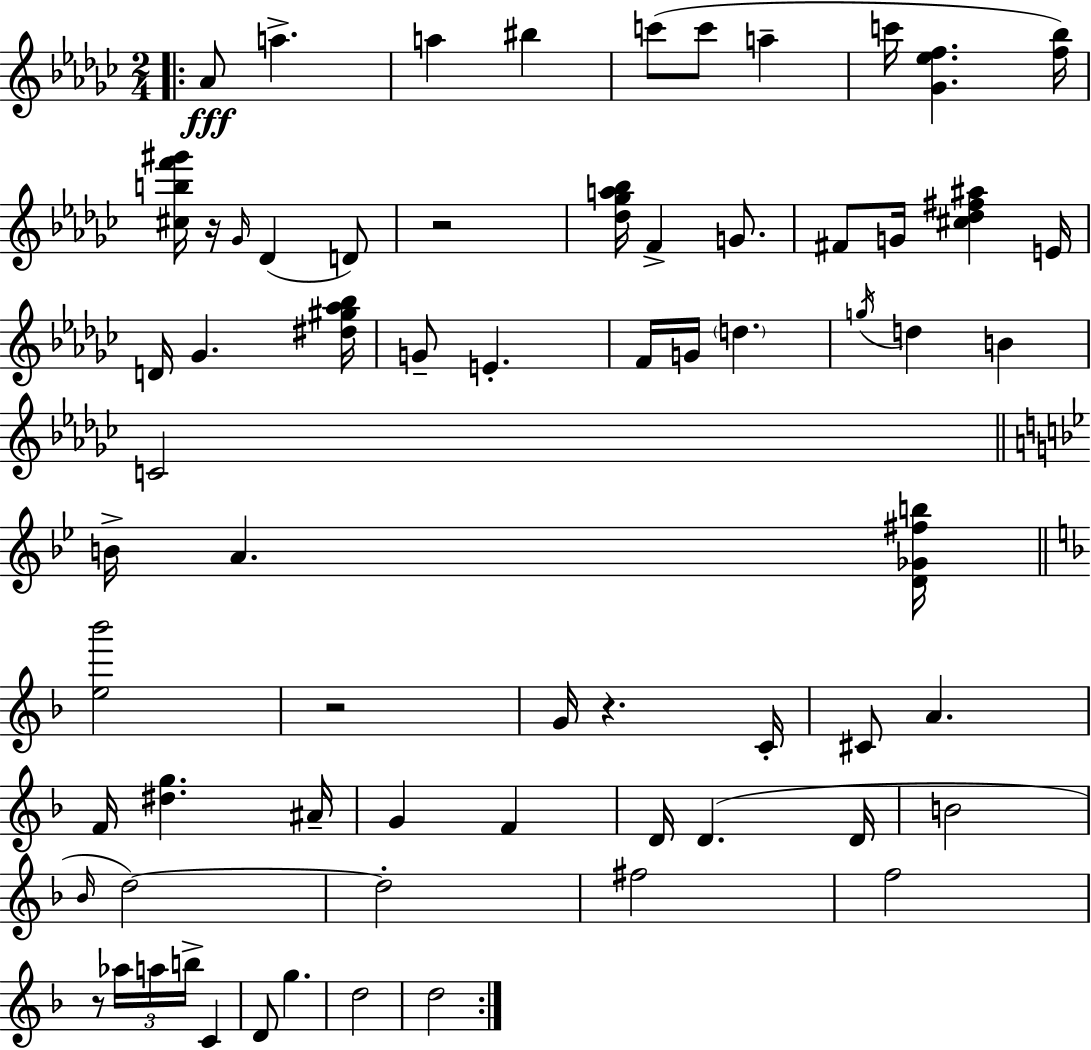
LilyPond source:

{
  \clef treble
  \numericTimeSignature
  \time 2/4
  \key ees \minor
  \repeat volta 2 { \bar ".|:" aes'8\fff a''4.-> | a''4 bis''4 | c'''8( c'''8 a''4-- | c'''16 <ges' ees'' f''>4. <f'' bes''>16) | \break <cis'' b'' f''' gis'''>16 r16 \grace { ges'16 }( des'4 d'8) | r2 | <des'' ges'' a'' bes''>16 f'4-> g'8. | fis'8 g'16 <cis'' des'' fis'' ais''>4 e'16 | \break d'16 ges'4. <dis'' gis'' aes'' bes''>16 | g'8-- e'4.-. | f'16 g'16 \parenthesize d''4. | \acciaccatura { g''16 } d''4 b'4 | \break c'2 | \bar "||" \break \key g \minor b'16-> a'4. <d' ges' fis'' b''>16 | \bar "||" \break \key d \minor <e'' bes'''>2 | r2 | g'16 r4. c'16-. | cis'8 a'4. | \break f'16 <dis'' g''>4. ais'16-- | g'4 f'4 | d'16 d'4.( d'16 | b'2 | \break \grace { bes'16 }) d''2~ | d''2-. | fis''2 | f''2 | \break r8 \tuplet 3/2 { aes''16 a''16 b''16-> } c'4 | d'8 g''4. | d''2 | d''2 | \break }
}